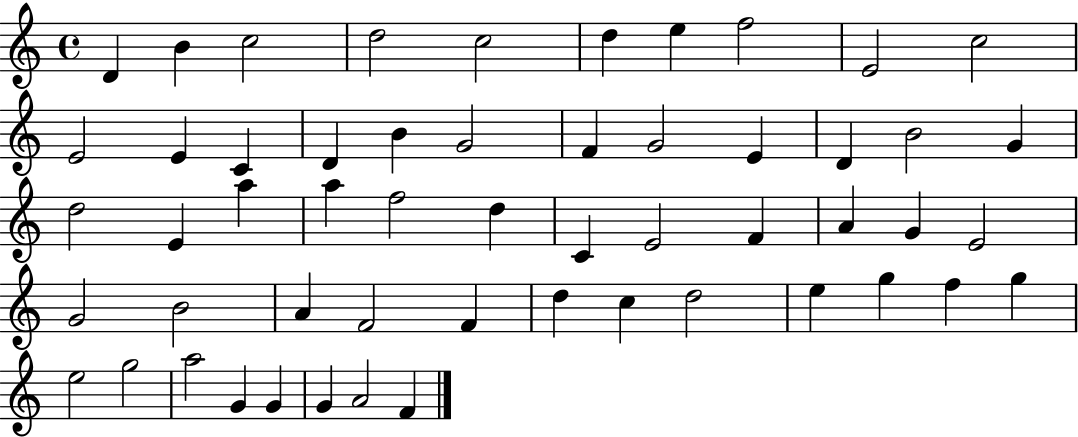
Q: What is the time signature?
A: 4/4